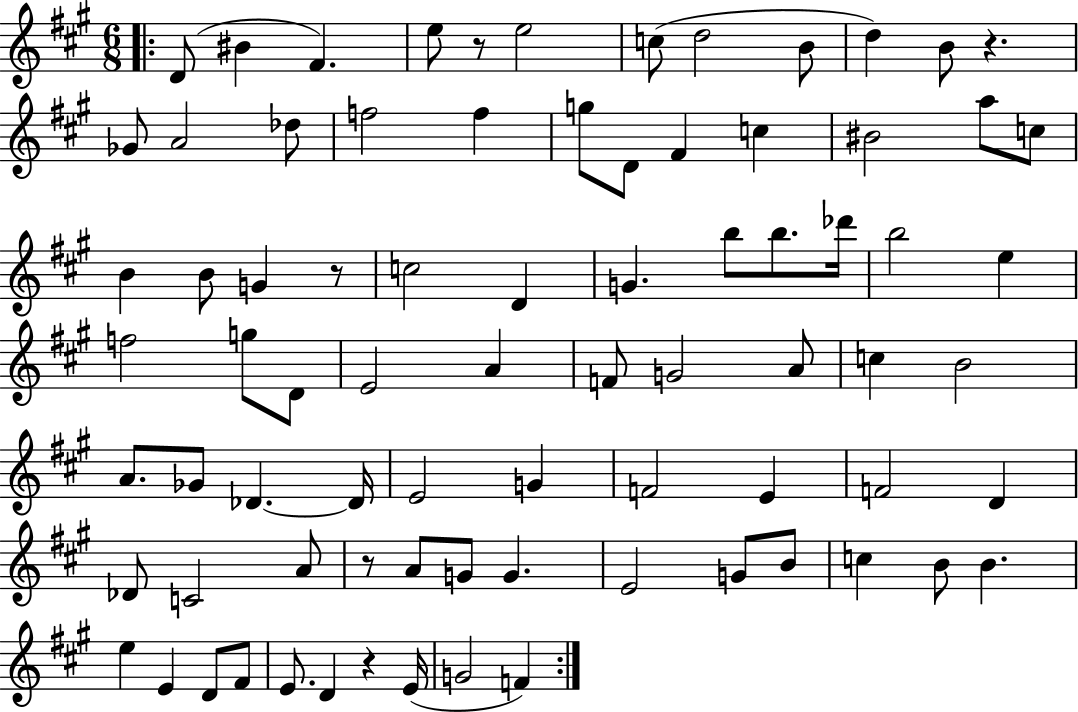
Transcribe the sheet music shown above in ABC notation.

X:1
T:
M:6/8
L:1/8
K:A
|: (D ^B2 F3) | e z e4 | (=c d4 B | d2) B z3 |
_G A4 _d | =f4 =f2 | =g D F2 =c2 | ^B4 a =c |
B2 B =G2 z | =c4 D2 | =G3 b b3/2 _d'/2 | b4 e2 |
=f4 =g D | E4 A2 | =F =G4 A | =c2 B4 |
A3/2 _G _D3- _D/2 | E4 =G2 | =F4 E2 | =F4 D2 |
_D =C4 A | z A =G =G3 | E4 =G B | =c2 B B3 |
e2 E2 D F | E3/2 D2 z2 (E/2 | =G4 =F2) :|